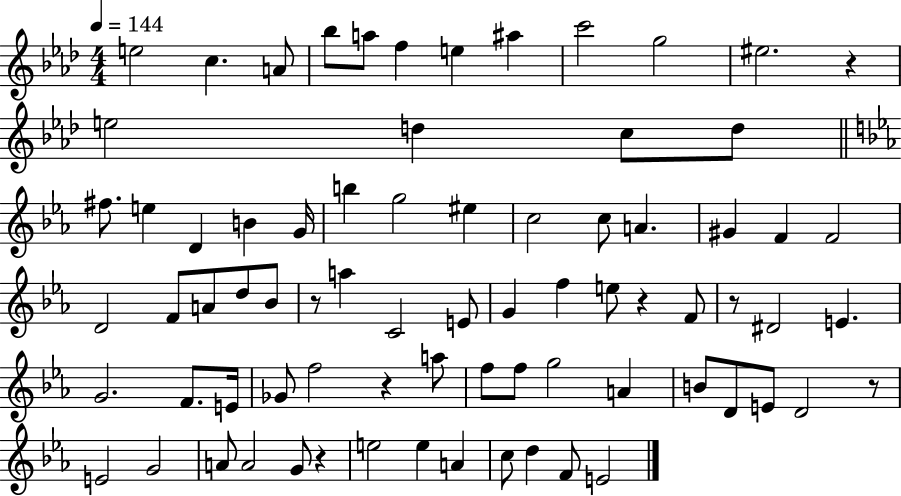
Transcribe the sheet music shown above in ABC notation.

X:1
T:
M:4/4
L:1/8
Q:1/4=144
K:Ab
=e4 c3 =A | b =a f2 =e2 ^a2 | c'4 g4 | ^e6 z2 |
=e4 =d2 c =d ||
K:Eb
^f3/2 =e2 D2 =B2 G/2 | =b2 g4 ^e2 | c4 c =A3 | ^G2 F2 F4 |
D4 F =A d B | z =a2 C4 =E | G2 f2 =e z2 F | z ^D4 =E3 |
G6 F3/2 =E/2 | _G f4 z2 =a | f f g4 =A2 | =B D =E D4 z |
=E4 G4 | =A =A4 G z2 | =e4 =e2 =A2 | c d2 F =E4 |]